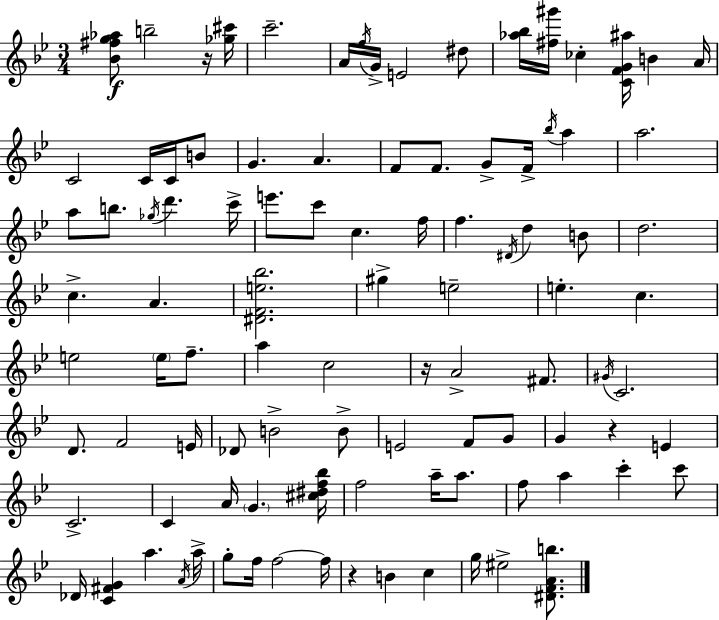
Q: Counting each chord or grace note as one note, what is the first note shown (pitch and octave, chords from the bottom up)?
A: [Bb4,F#5,G5,Ab5]